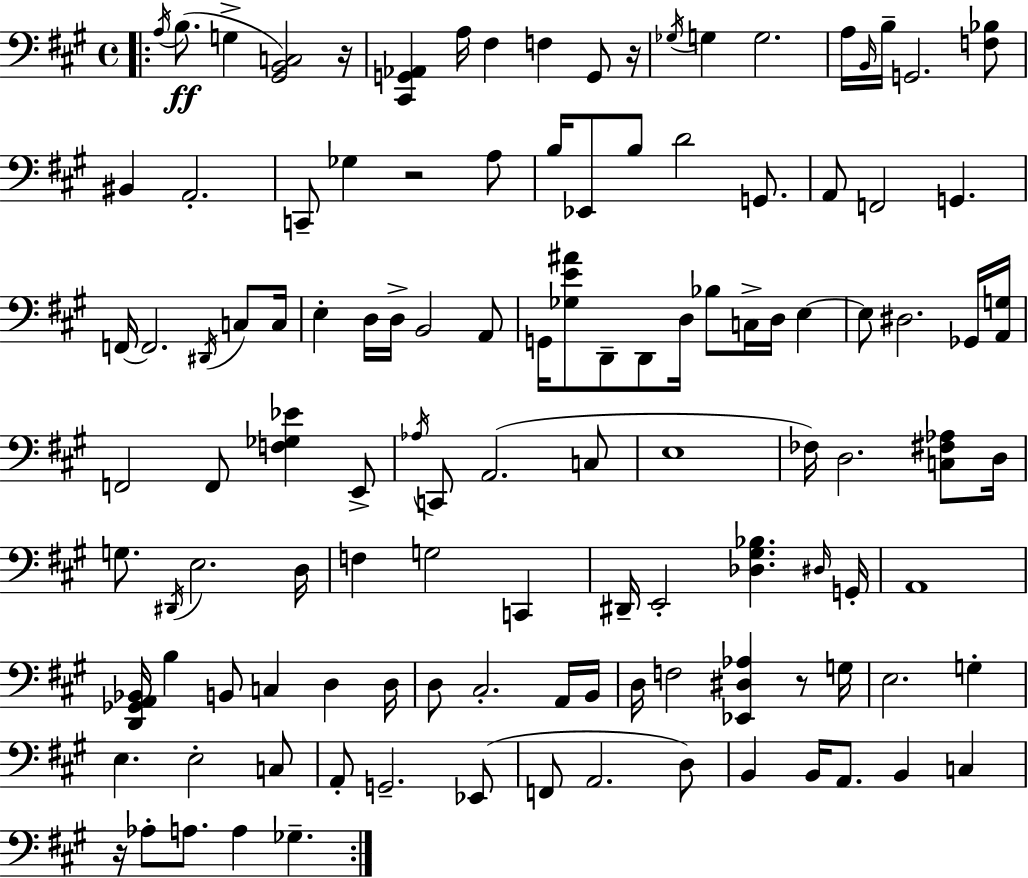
{A3/s} B3/e. G3/q [G#2,B2,C3]/h R/s [C#2,G2,Ab2]/q A3/s F#3/q F3/q G2/e R/s {Gb3/s} G3/q G3/h. A3/s {B2/s} B3/s G2/h. [F3,Bb3]/e B#2/q A2/h. C2/e Gb3/q R/h A3/e B3/s Eb2/e B3/e D4/h G2/e. A2/e F2/h G2/q. F2/s F2/h. {D#2/s} C3/e C3/s E3/q D3/s D3/s B2/h A2/e G2/s [Gb3,E4,A#4]/e D2/e D2/e D3/s Bb3/e C3/s D3/s E3/q E3/e D#3/h. Gb2/s [A2,G3]/s F2/h F2/e [F3,Gb3,Eb4]/q E2/e {Ab3/s} C2/e A2/h. C3/e E3/w Fb3/s D3/h. [C3,F#3,Ab3]/e D3/s G3/e. {D#2/s} E3/h. D3/s F3/q G3/h C2/q D#2/s E2/h [Db3,G#3,Bb3]/q. {D#3/s} G2/s A2/w [D2,Gb2,A2,Bb2]/s B3/q B2/e C3/q D3/q D3/s D3/e C#3/h. A2/s B2/s D3/s F3/h [Eb2,D#3,Ab3]/q R/e G3/s E3/h. G3/q E3/q. E3/h C3/e A2/e G2/h. Eb2/e F2/e A2/h. D3/e B2/q B2/s A2/e. B2/q C3/q R/s Ab3/e A3/e. A3/q Gb3/q.